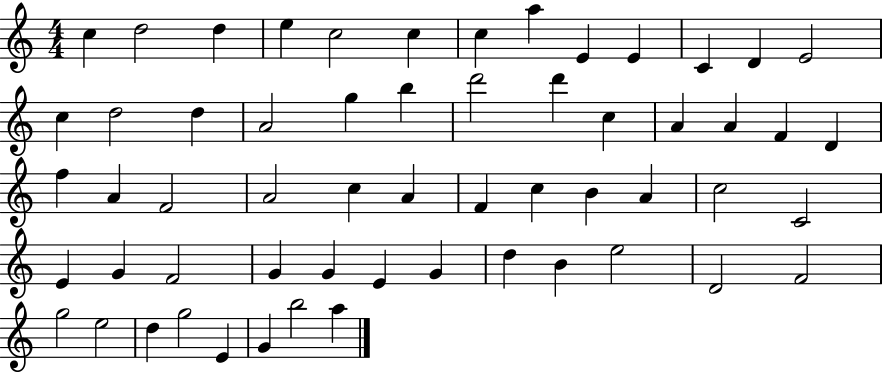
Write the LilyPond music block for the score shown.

{
  \clef treble
  \numericTimeSignature
  \time 4/4
  \key c \major
  c''4 d''2 d''4 | e''4 c''2 c''4 | c''4 a''4 e'4 e'4 | c'4 d'4 e'2 | \break c''4 d''2 d''4 | a'2 g''4 b''4 | d'''2 d'''4 c''4 | a'4 a'4 f'4 d'4 | \break f''4 a'4 f'2 | a'2 c''4 a'4 | f'4 c''4 b'4 a'4 | c''2 c'2 | \break e'4 g'4 f'2 | g'4 g'4 e'4 g'4 | d''4 b'4 e''2 | d'2 f'2 | \break g''2 e''2 | d''4 g''2 e'4 | g'4 b''2 a''4 | \bar "|."
}